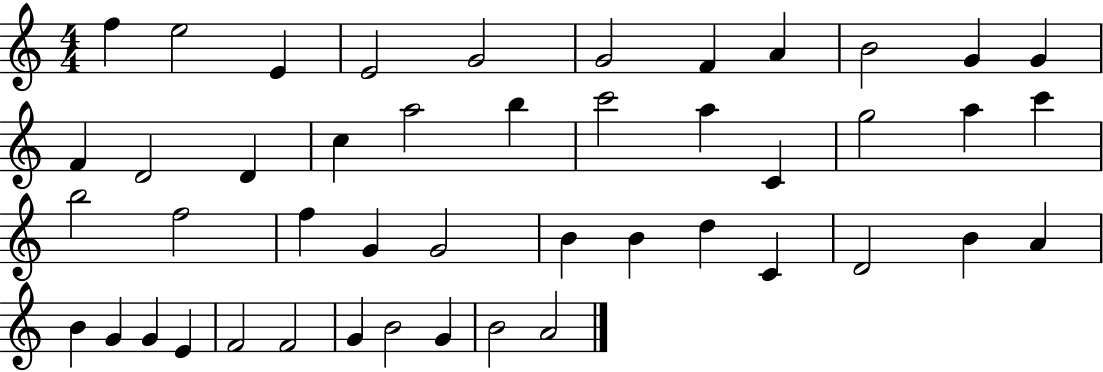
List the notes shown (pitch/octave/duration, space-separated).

F5/q E5/h E4/q E4/h G4/h G4/h F4/q A4/q B4/h G4/q G4/q F4/q D4/h D4/q C5/q A5/h B5/q C6/h A5/q C4/q G5/h A5/q C6/q B5/h F5/h F5/q G4/q G4/h B4/q B4/q D5/q C4/q D4/h B4/q A4/q B4/q G4/q G4/q E4/q F4/h F4/h G4/q B4/h G4/q B4/h A4/h